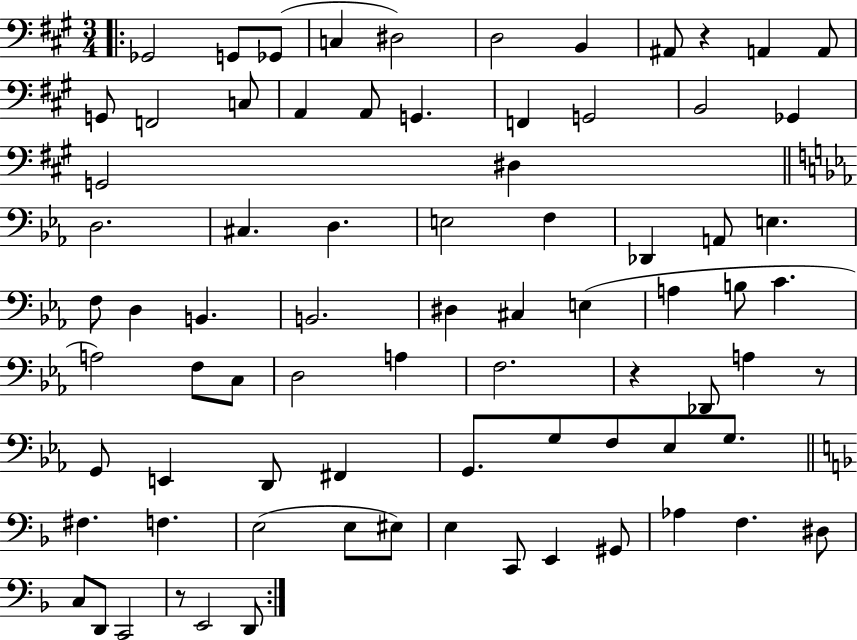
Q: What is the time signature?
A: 3/4